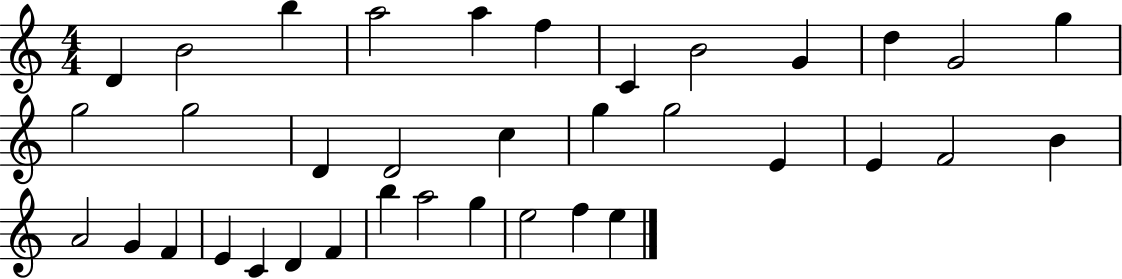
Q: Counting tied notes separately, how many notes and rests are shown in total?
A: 36